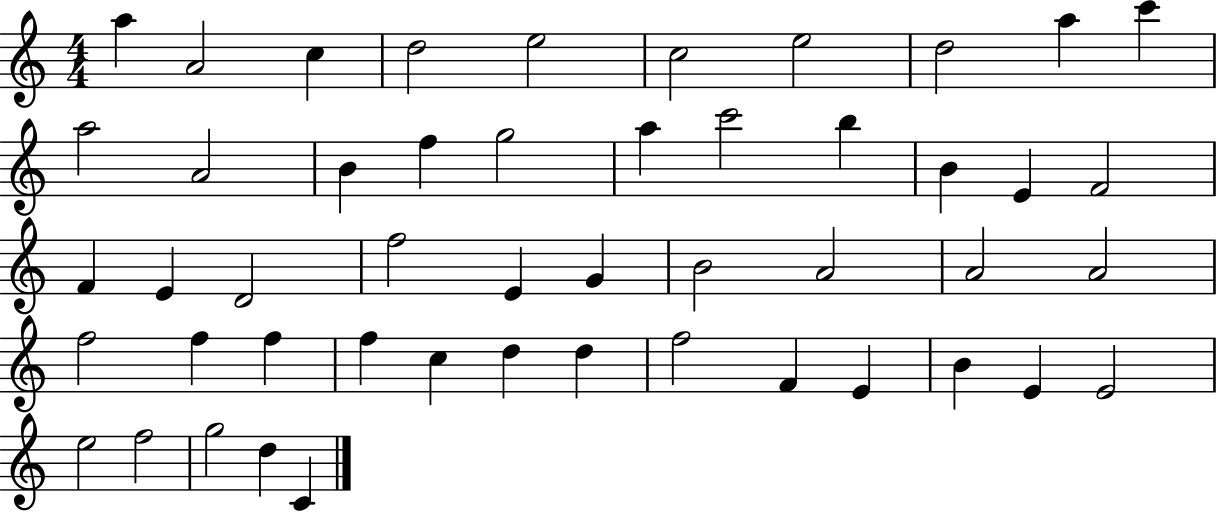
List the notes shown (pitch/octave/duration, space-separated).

A5/q A4/h C5/q D5/h E5/h C5/h E5/h D5/h A5/q C6/q A5/h A4/h B4/q F5/q G5/h A5/q C6/h B5/q B4/q E4/q F4/h F4/q E4/q D4/h F5/h E4/q G4/q B4/h A4/h A4/h A4/h F5/h F5/q F5/q F5/q C5/q D5/q D5/q F5/h F4/q E4/q B4/q E4/q E4/h E5/h F5/h G5/h D5/q C4/q